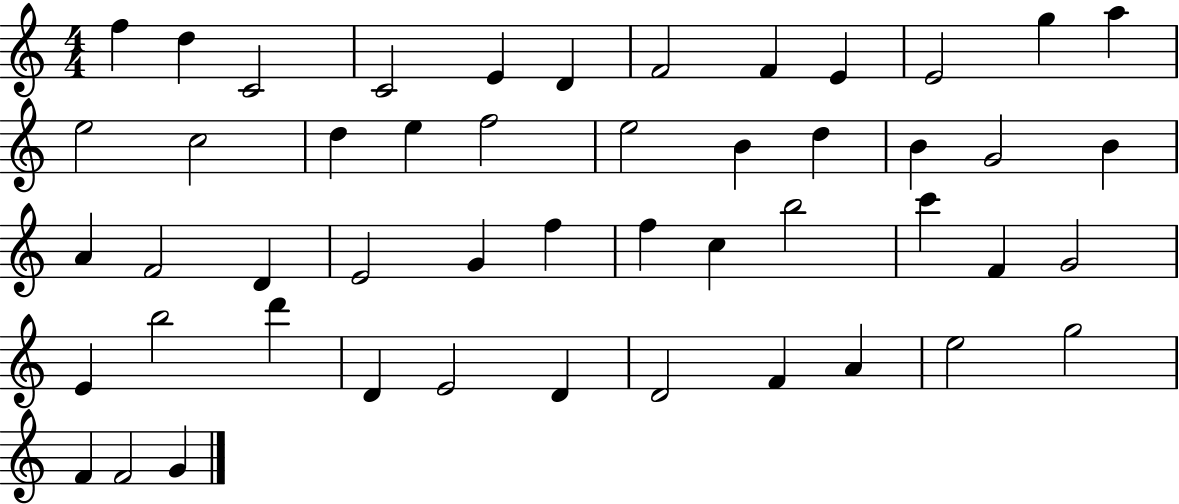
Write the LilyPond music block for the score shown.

{
  \clef treble
  \numericTimeSignature
  \time 4/4
  \key c \major
  f''4 d''4 c'2 | c'2 e'4 d'4 | f'2 f'4 e'4 | e'2 g''4 a''4 | \break e''2 c''2 | d''4 e''4 f''2 | e''2 b'4 d''4 | b'4 g'2 b'4 | \break a'4 f'2 d'4 | e'2 g'4 f''4 | f''4 c''4 b''2 | c'''4 f'4 g'2 | \break e'4 b''2 d'''4 | d'4 e'2 d'4 | d'2 f'4 a'4 | e''2 g''2 | \break f'4 f'2 g'4 | \bar "|."
}